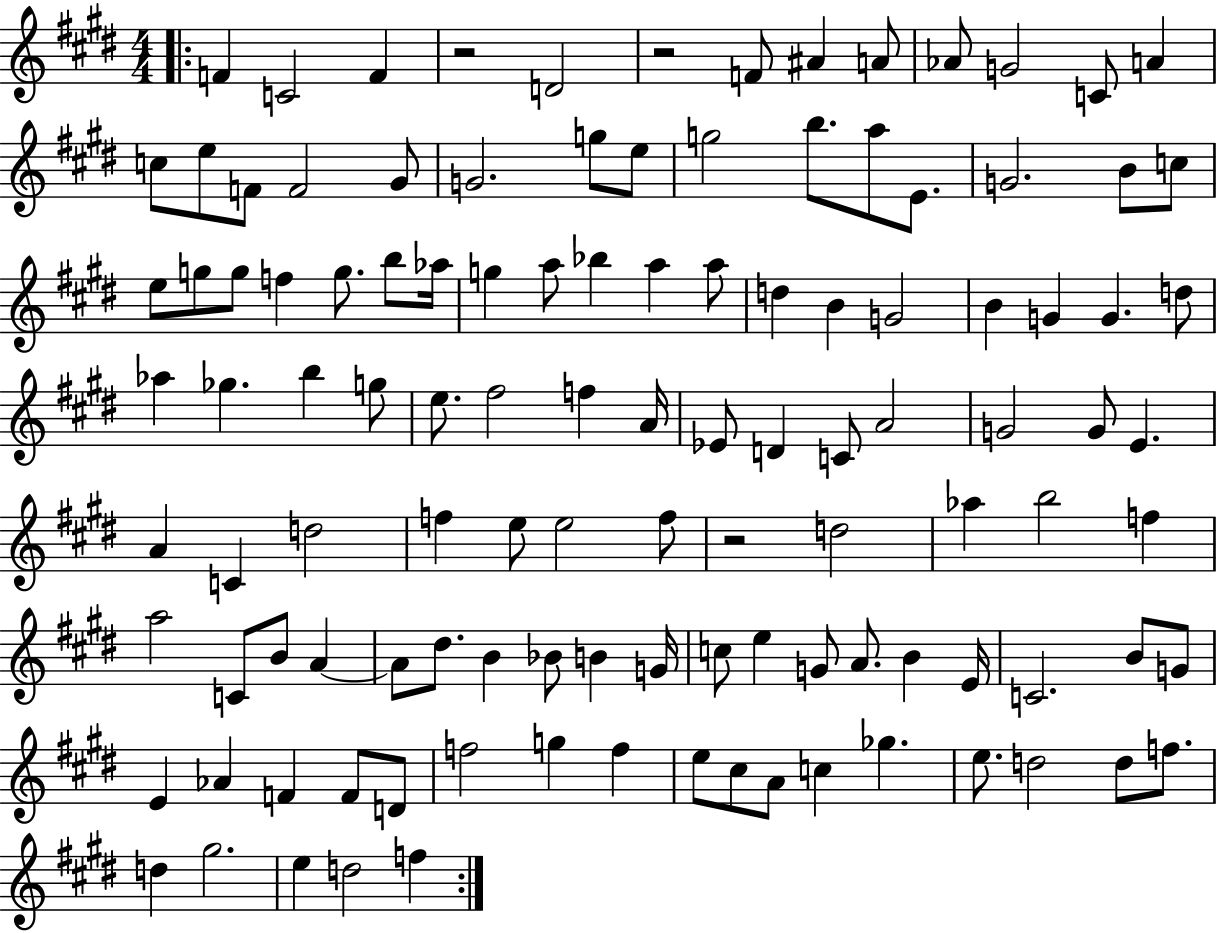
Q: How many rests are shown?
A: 3